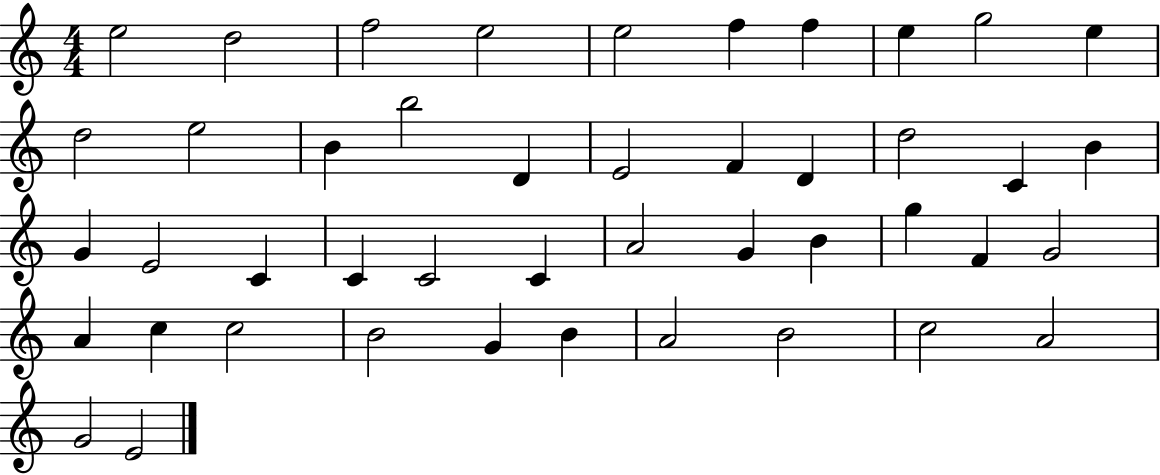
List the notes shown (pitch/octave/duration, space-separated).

E5/h D5/h F5/h E5/h E5/h F5/q F5/q E5/q G5/h E5/q D5/h E5/h B4/q B5/h D4/q E4/h F4/q D4/q D5/h C4/q B4/q G4/q E4/h C4/q C4/q C4/h C4/q A4/h G4/q B4/q G5/q F4/q G4/h A4/q C5/q C5/h B4/h G4/q B4/q A4/h B4/h C5/h A4/h G4/h E4/h